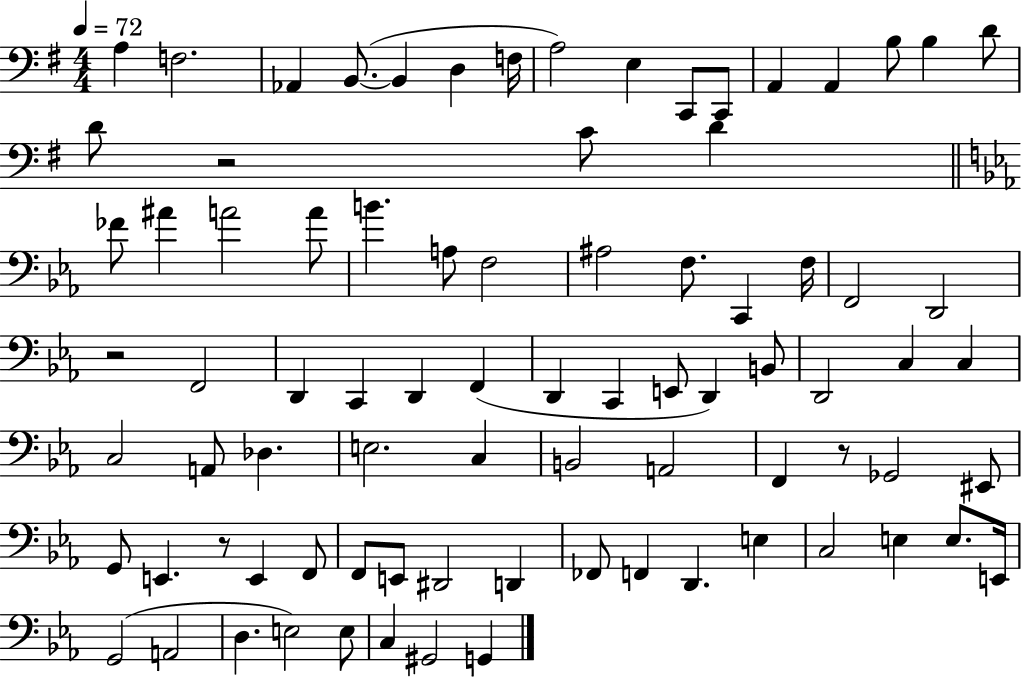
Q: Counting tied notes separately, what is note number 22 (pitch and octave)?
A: A4